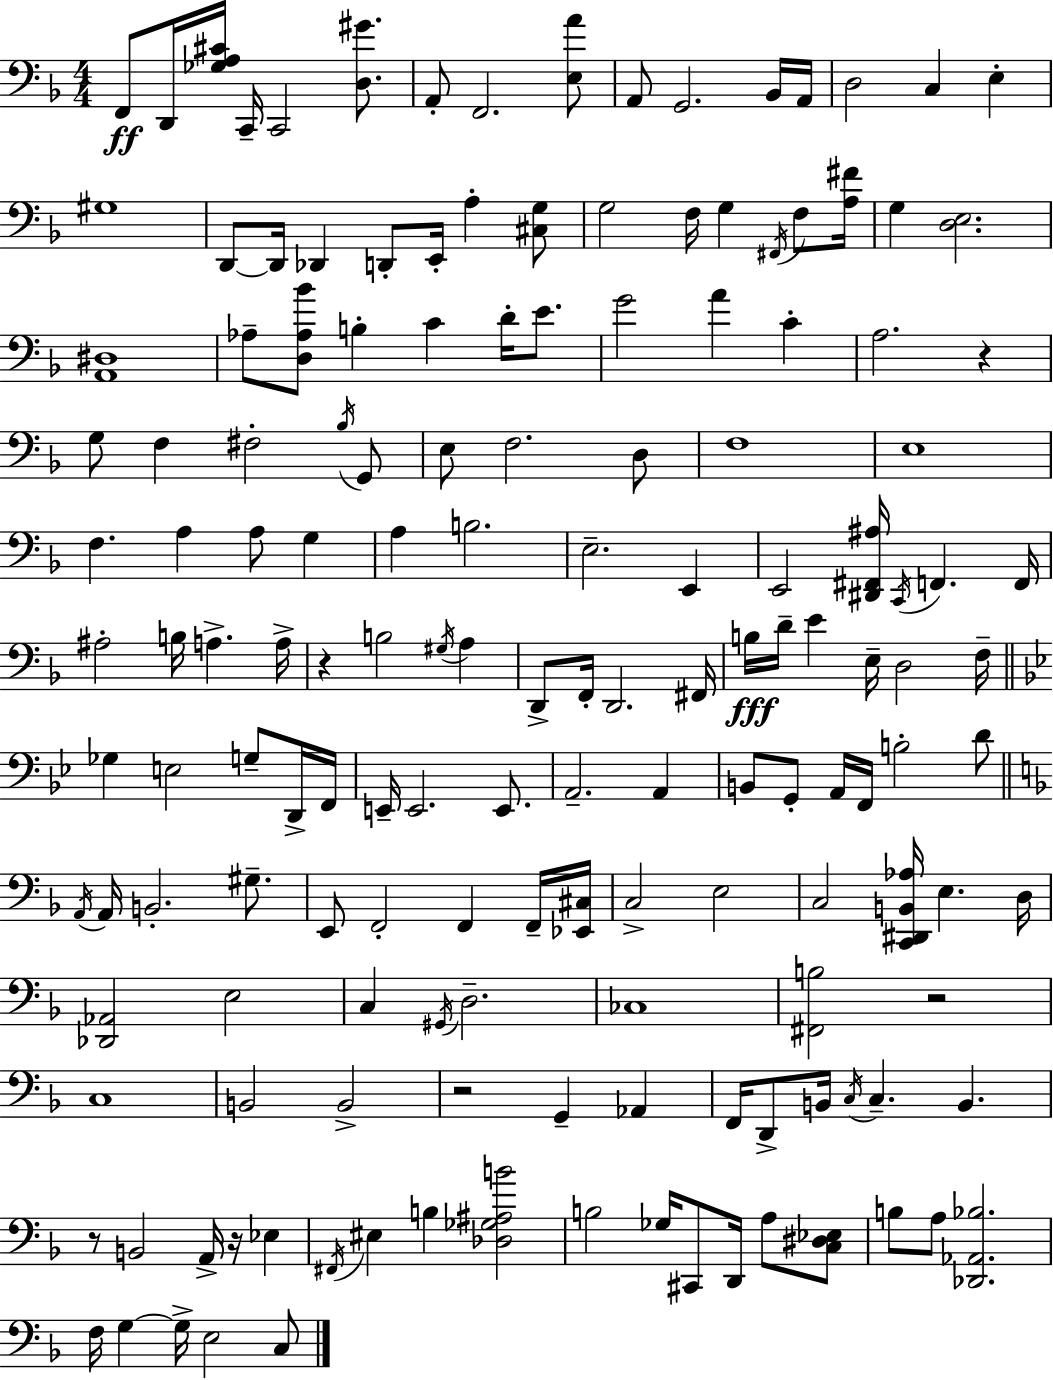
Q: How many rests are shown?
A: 6